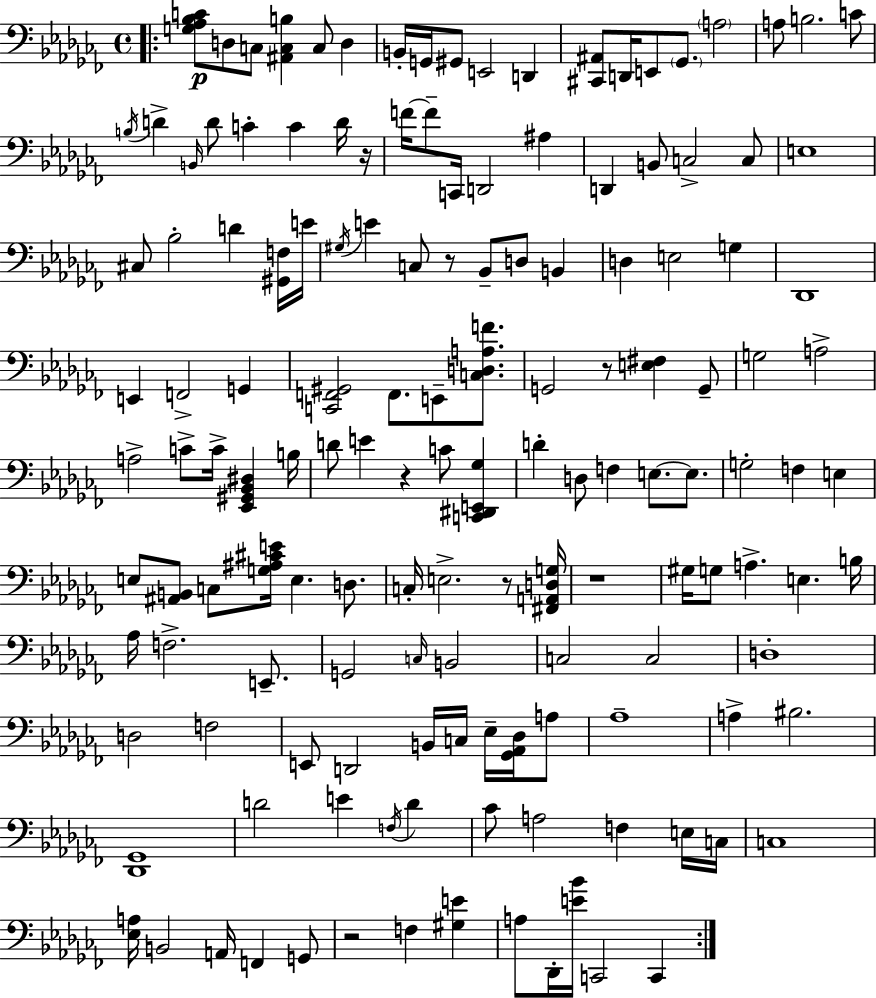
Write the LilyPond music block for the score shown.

{
  \clef bass
  \time 4/4
  \defaultTimeSignature
  \key aes \minor
  \repeat volta 2 { \bar ".|:" <g aes bes c'>8\p d8 c8 <ais, c b>4 c8 d4 | b,16-. g,16 gis,8 e,2 d,4 | <cis, ais,>8 d,16 e,8 \parenthesize ges,8. \parenthesize a2 | a8 b2. c'8 | \break \acciaccatura { b16 } d'4-> \grace { b,16 } d'8 c'4-. c'4 d'16 r16 | f'16~ f'8-- c,16 d,2 ais4 | d,4 b,8 c2-> c8 | e1 | \break cis8 bes2-. d'4 <gis, f>16 e'16 | \acciaccatura { gis16 } e'4 c8 r8 bes,8-- d8 b,4 | d4 e2 g4 | des,1 | \break e,4 f,2-> g,4 | <c, f, gis,>2 f,8. e,8-- <c d a f'>8. | g,2 r8 <e fis>4 g,8-- | g2 a2-> | \break a2-> c'8-> c'16-> <ees, gis, bes, dis>4 b16 | d'8 e'4 r4 c'8 <c, dis, e, ges>4 | d'4-. d8 f4 e8.~ e8. | g2-. f4 e4 | \break e8 <ais, b,>8 c8 <g ais cis' e'>16 e4. d8. | c16-. e2.-> r8 <fis, a, d g>16 | r1 | gis16 g8 a4.-> e4. b16 | \break aes16 f2.-> e,8.-- | g,2 \grace { c16 } b,2 | c2 c2 | d1-. | \break d2 f2 | e,8 d,2 b,16 c16 ees16-- <ges, aes, des>16 a8 | aes1-- | a4-> bis2. | \break <des, ges,>1 | d'2 e'4 \acciaccatura { f16 } d'4 | ces'8 a2 f4 e16 c16 | c1 | \break <ees a>16 b,2 a,16 f,4 g,8 | r2 f4 <gis e'>4 | a8 des,16-. <e' bes'>16 c,2 c,4 | }
}